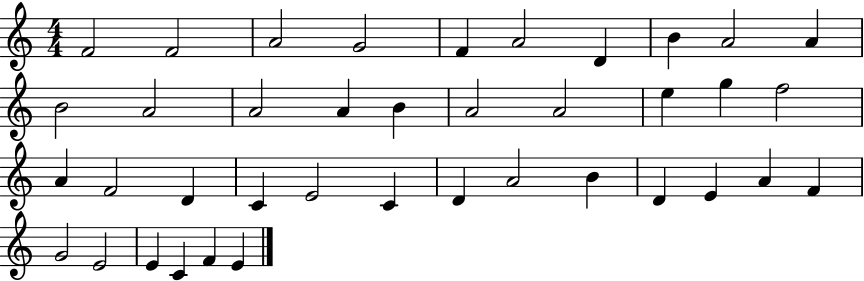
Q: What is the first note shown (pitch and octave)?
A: F4